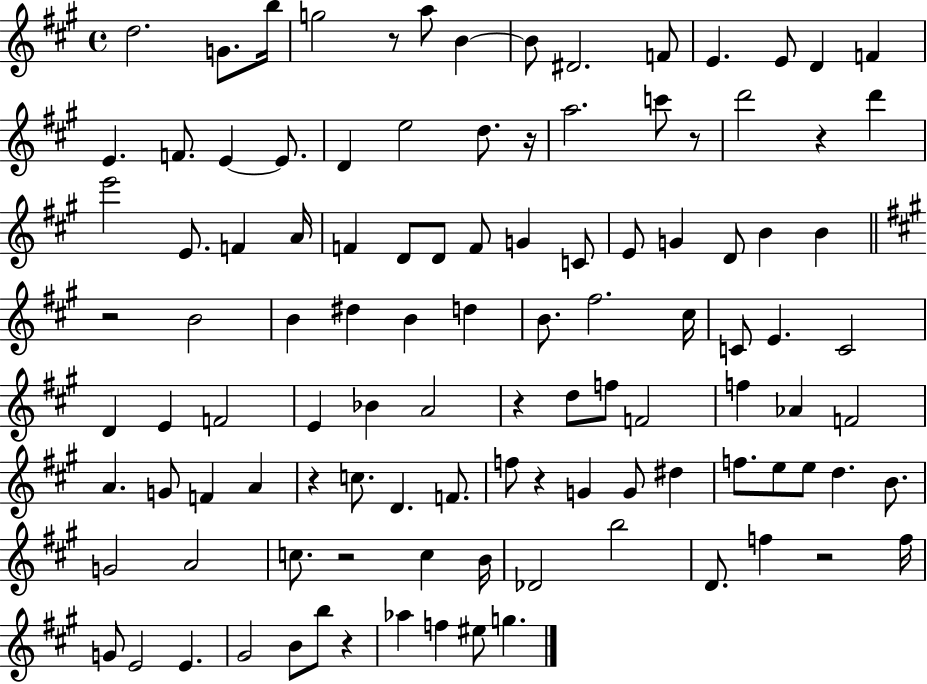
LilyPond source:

{
  \clef treble
  \time 4/4
  \defaultTimeSignature
  \key a \major
  d''2. g'8. b''16 | g''2 r8 a''8 b'4~ | b'8 dis'2. f'8 | e'4. e'8 d'4 f'4 | \break e'4. f'8. e'4~ e'8. | d'4 e''2 d''8. r16 | a''2. c'''8 r8 | d'''2 r4 d'''4 | \break e'''2 e'8. f'4 a'16 | f'4 d'8 d'8 f'8 g'4 c'8 | e'8 g'4 d'8 b'4 b'4 | \bar "||" \break \key a \major r2 b'2 | b'4 dis''4 b'4 d''4 | b'8. fis''2. cis''16 | c'8 e'4. c'2 | \break d'4 e'4 f'2 | e'4 bes'4 a'2 | r4 d''8 f''8 f'2 | f''4 aes'4 f'2 | \break a'4. g'8 f'4 a'4 | r4 c''8. d'4. f'8. | f''8 r4 g'4 g'8 dis''4 | f''8. e''8 e''8 d''4. b'8. | \break g'2 a'2 | c''8. r2 c''4 b'16 | des'2 b''2 | d'8. f''4 r2 f''16 | \break g'8 e'2 e'4. | gis'2 b'8 b''8 r4 | aes''4 f''4 eis''8 g''4. | \bar "|."
}